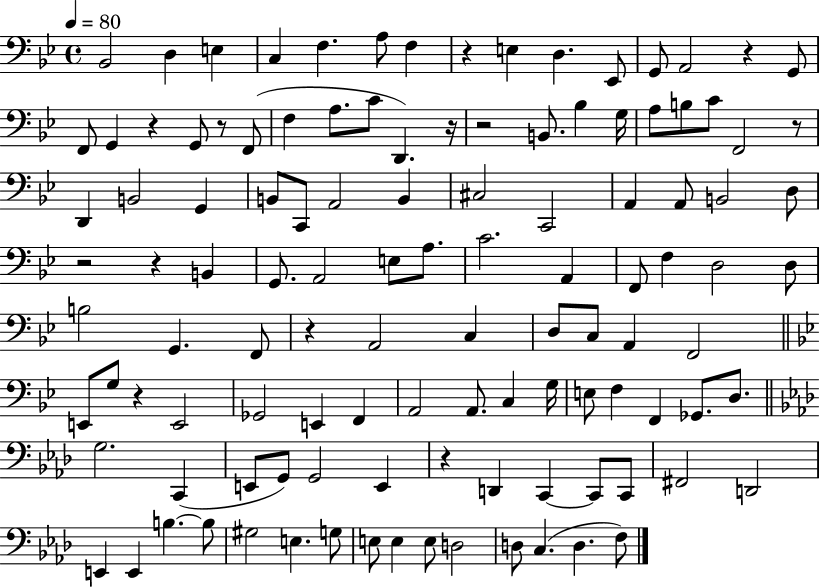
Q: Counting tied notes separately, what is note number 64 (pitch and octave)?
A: E2